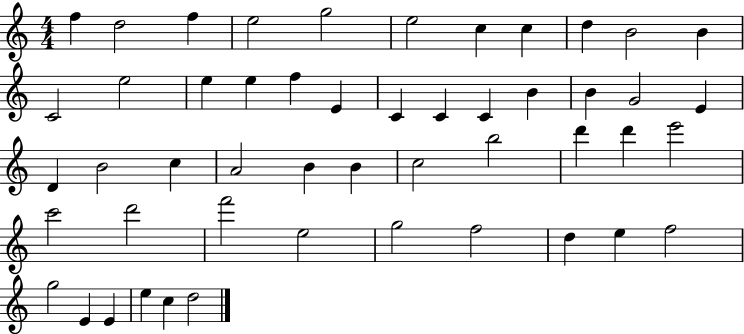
{
  \clef treble
  \numericTimeSignature
  \time 4/4
  \key c \major
  f''4 d''2 f''4 | e''2 g''2 | e''2 c''4 c''4 | d''4 b'2 b'4 | \break c'2 e''2 | e''4 e''4 f''4 e'4 | c'4 c'4 c'4 b'4 | b'4 g'2 e'4 | \break d'4 b'2 c''4 | a'2 b'4 b'4 | c''2 b''2 | d'''4 d'''4 e'''2 | \break c'''2 d'''2 | f'''2 e''2 | g''2 f''2 | d''4 e''4 f''2 | \break g''2 e'4 e'4 | e''4 c''4 d''2 | \bar "|."
}